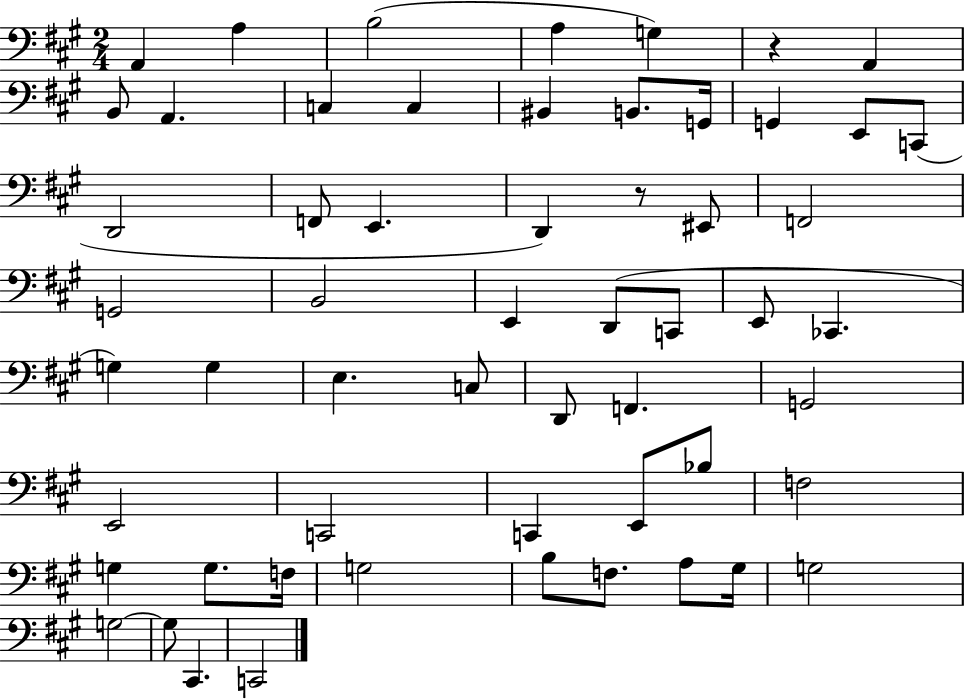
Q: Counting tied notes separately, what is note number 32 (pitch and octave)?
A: E3